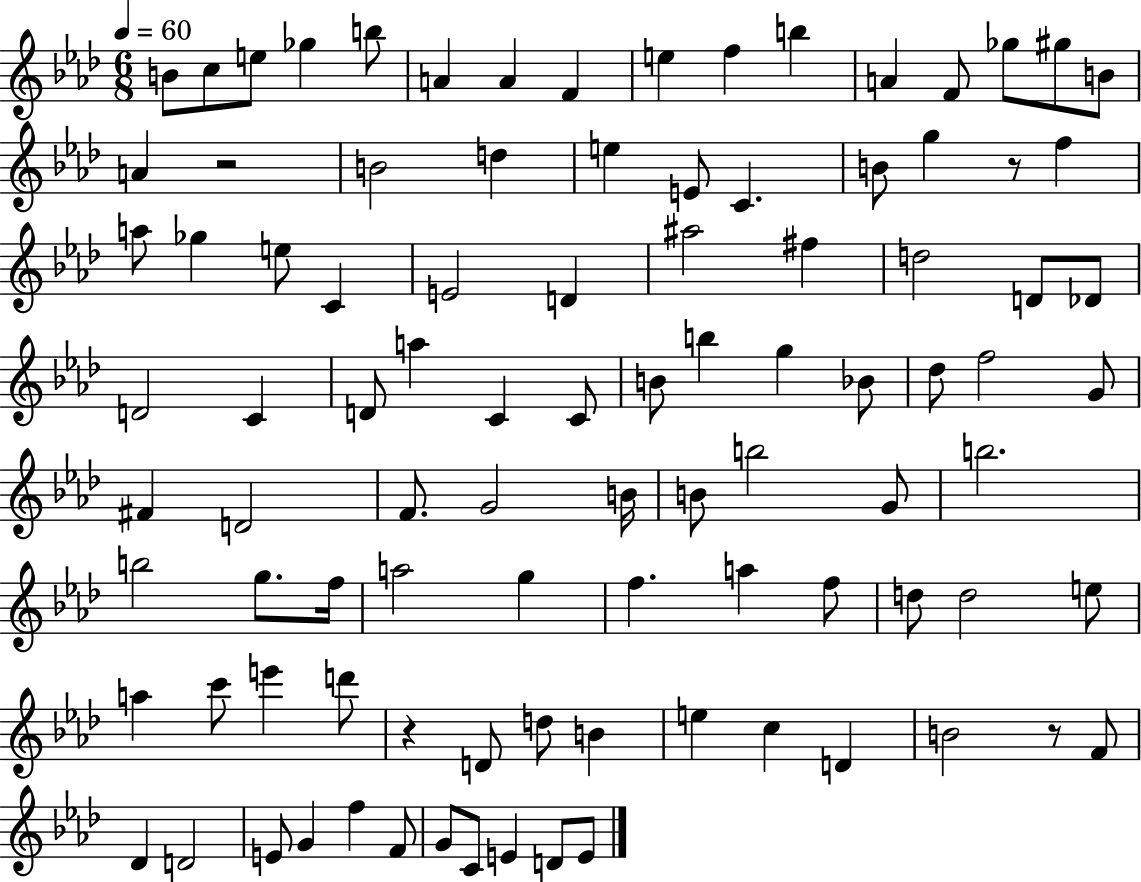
{
  \clef treble
  \numericTimeSignature
  \time 6/8
  \key aes \major
  \tempo 4 = 60
  b'8 c''8 e''8 ges''4 b''8 | a'4 a'4 f'4 | e''4 f''4 b''4 | a'4 f'8 ges''8 gis''8 b'8 | \break a'4 r2 | b'2 d''4 | e''4 e'8 c'4. | b'8 g''4 r8 f''4 | \break a''8 ges''4 e''8 c'4 | e'2 d'4 | ais''2 fis''4 | d''2 d'8 des'8 | \break d'2 c'4 | d'8 a''4 c'4 c'8 | b'8 b''4 g''4 bes'8 | des''8 f''2 g'8 | \break fis'4 d'2 | f'8. g'2 b'16 | b'8 b''2 g'8 | b''2. | \break b''2 g''8. f''16 | a''2 g''4 | f''4. a''4 f''8 | d''8 d''2 e''8 | \break a''4 c'''8 e'''4 d'''8 | r4 d'8 d''8 b'4 | e''4 c''4 d'4 | b'2 r8 f'8 | \break des'4 d'2 | e'8 g'4 f''4 f'8 | g'8 c'8 e'4 d'8 e'8 | \bar "|."
}